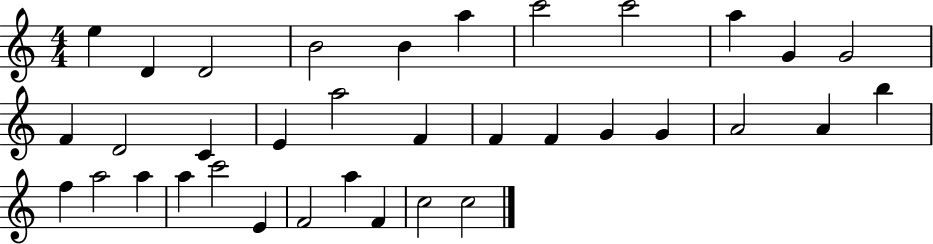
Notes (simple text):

E5/q D4/q D4/h B4/h B4/q A5/q C6/h C6/h A5/q G4/q G4/h F4/q D4/h C4/q E4/q A5/h F4/q F4/q F4/q G4/q G4/q A4/h A4/q B5/q F5/q A5/h A5/q A5/q C6/h E4/q F4/h A5/q F4/q C5/h C5/h